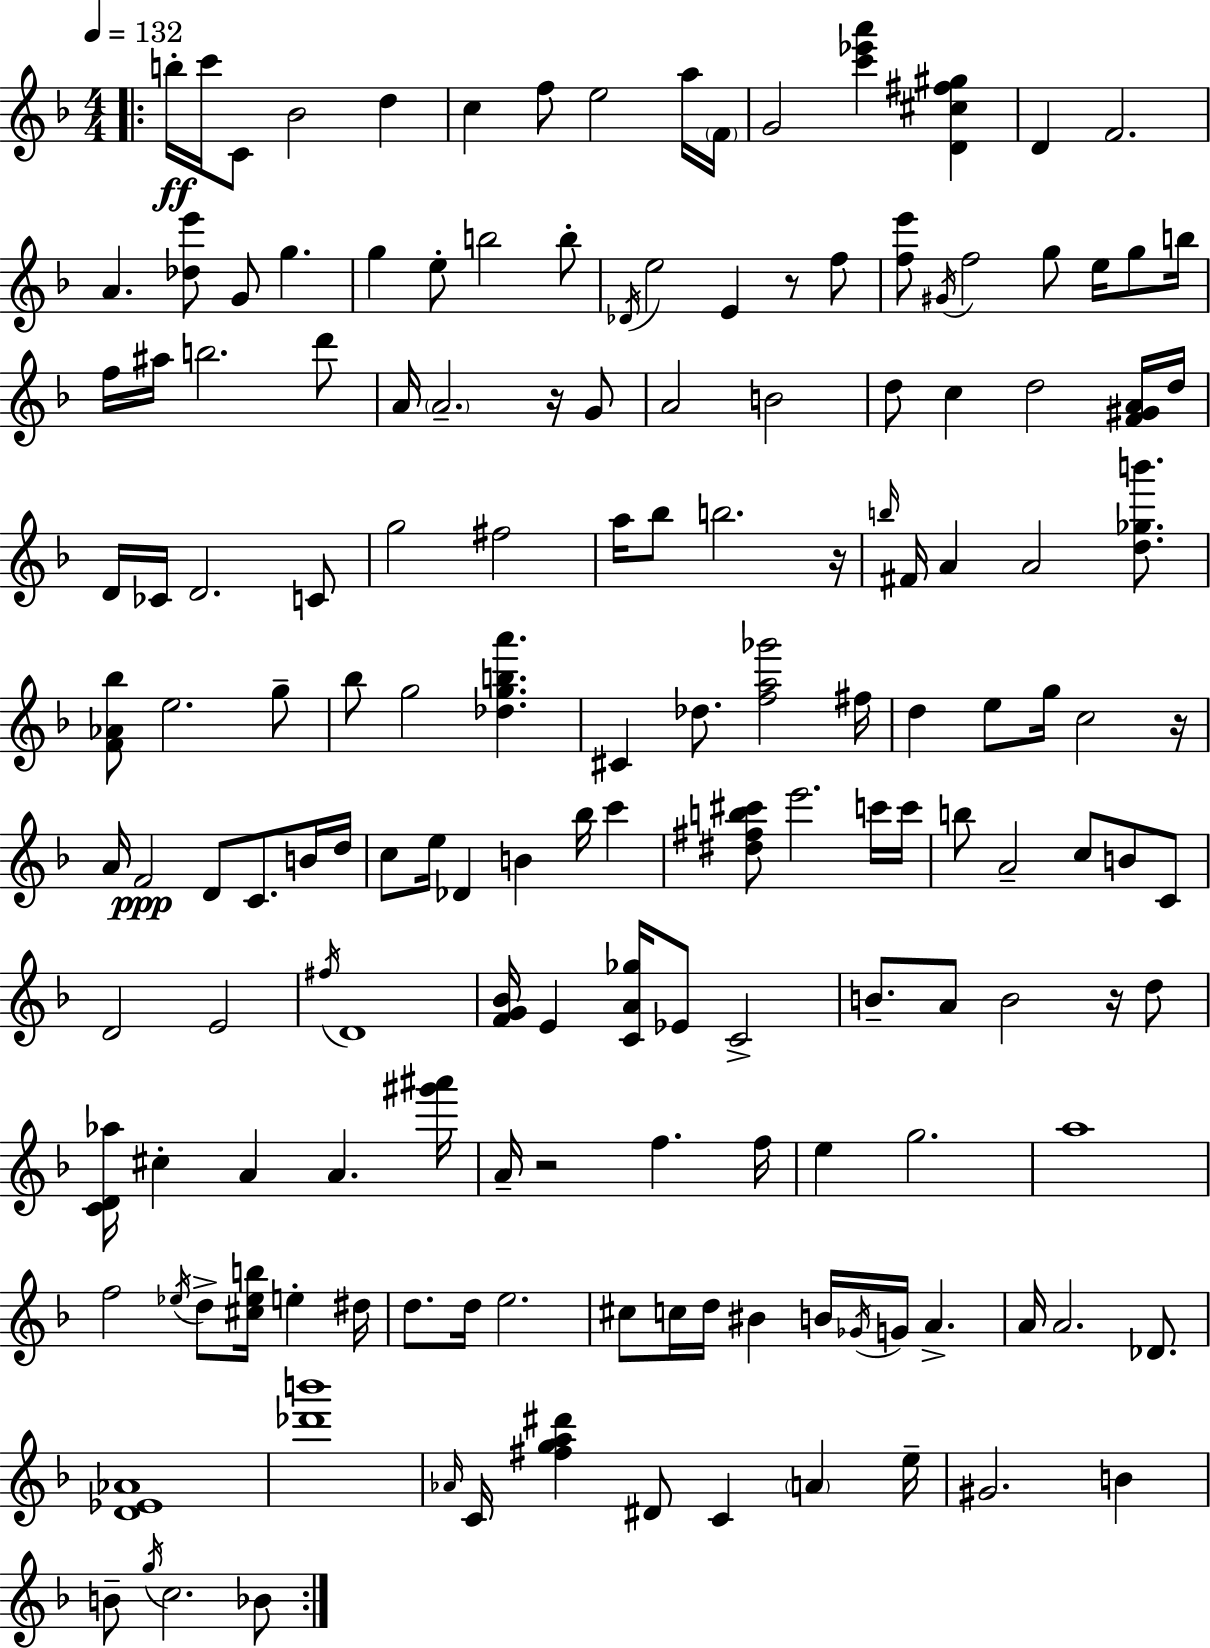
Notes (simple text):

B5/s C6/s C4/e Bb4/h D5/q C5/q F5/e E5/h A5/s F4/s G4/h [C6,Eb6,A6]/q [D4,C#5,F#5,G#5]/q D4/q F4/h. A4/q. [Db5,E6]/e G4/e G5/q. G5/q E5/e B5/h B5/e {Db4/s} E5/h E4/q R/e F5/e [F5,E6]/e {G#4/s} F5/h G5/e E5/s G5/e B5/s F5/s A#5/s B5/h. D6/e A4/s A4/h. R/s G4/e A4/h B4/h D5/e C5/q D5/h [F4,G#4,A4]/s D5/s D4/s Cb4/s D4/h. C4/e G5/h F#5/h A5/s Bb5/e B5/h. R/s {B5/s} F#4/s A4/q A4/h [D5,Gb5,B6]/e. [F4,Ab4,Bb5]/e E5/h. G5/e Bb5/e G5/h [Db5,G5,B5,A6]/q. C#4/q Db5/e. [F5,A5,Gb6]/h F#5/s D5/q E5/e G5/s C5/h R/s A4/s F4/h D4/e C4/e. B4/s D5/s C5/e E5/s Db4/q B4/q Bb5/s C6/q [D#5,F#5,B5,C#6]/e E6/h. C6/s C6/s B5/e A4/h C5/e B4/e C4/e D4/h E4/h {F#5/s} D4/w [F4,G4,Bb4]/s E4/q [C4,A4,Gb5]/s Eb4/e C4/h B4/e. A4/e B4/h R/s D5/e [C4,D4,Ab5]/s C#5/q A4/q A4/q. [G#6,A#6]/s A4/s R/h F5/q. F5/s E5/q G5/h. A5/w F5/h {Eb5/s} D5/e [C#5,Eb5,B5]/s E5/q D#5/s D5/e. D5/s E5/h. C#5/e C5/s D5/s B#4/q B4/s {Gb4/s} G4/s A4/q. A4/s A4/h. Db4/e. [D4,Eb4,Ab4]/w [Db6,B6]/w {Ab4/s} C4/s [F#5,G5,A5,D#6]/q D#4/e C4/q A4/q E5/s G#4/h. B4/q B4/e {G5/s} C5/h. Bb4/e